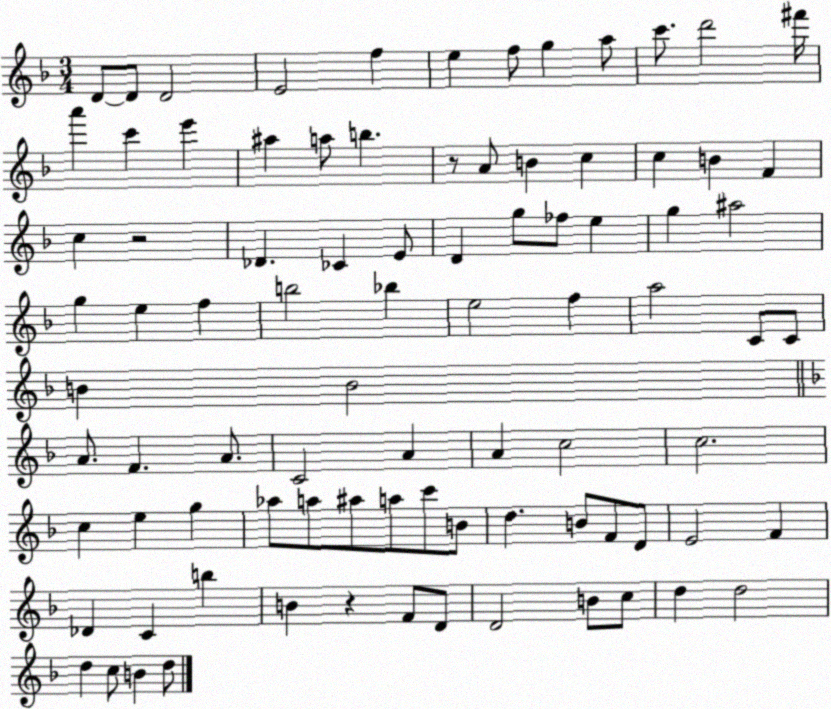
X:1
T:
M:3/4
L:1/8
K:F
D- D D4 | E4 f2 | e2 f g2 a | c'3/2 d'4 ^f'/2 |
a'2 c'2 e'2 | ^a2 =a =b3 | z A =B2 c2 | c2 =B2 F2 |
c2 z4 | _D3 _C2 E | D2 g _f e2 | g2 ^a4 |
g2 e2 f2 | =b4 _b2 | e4 f2 | a4 C C |
=B2 =B4 ||
K:Dm
A3/2 F3 A3/2 | C4 A2 | A2 c4 | c6 |
c2 e2 g2 | _a =a ^a =a c' =B | d3 =B F D | E4 F2 |
_D2 C2 =b2 | =B2 z2 F D | D4 =B c | d2 d4 |
d2 c =B2 d |]